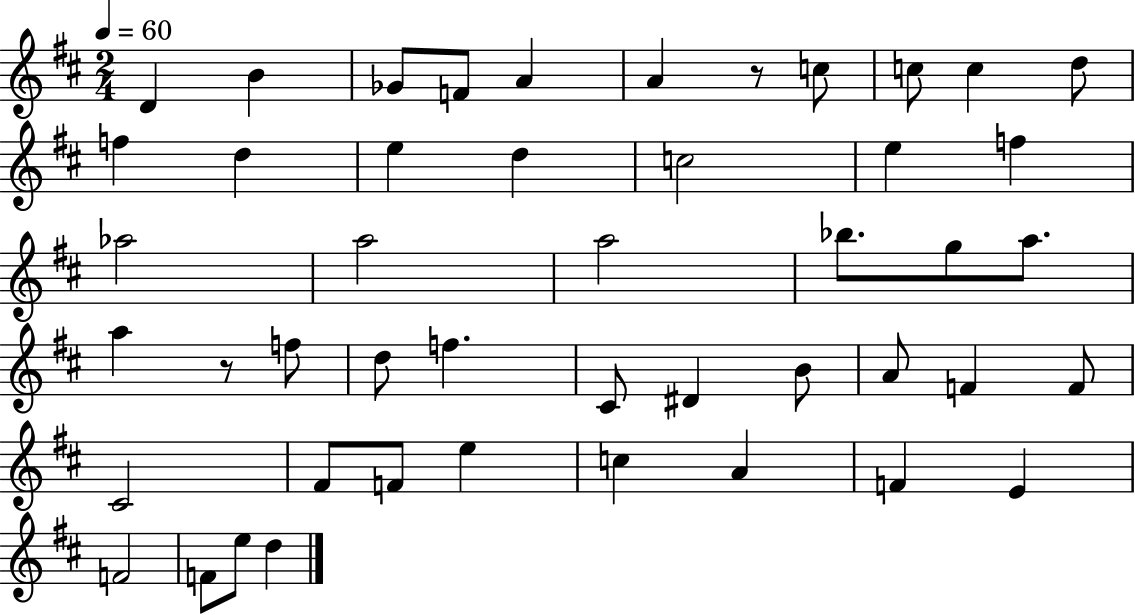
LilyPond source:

{
  \clef treble
  \numericTimeSignature
  \time 2/4
  \key d \major
  \tempo 4 = 60
  d'4 b'4 | ges'8 f'8 a'4 | a'4 r8 c''8 | c''8 c''4 d''8 | \break f''4 d''4 | e''4 d''4 | c''2 | e''4 f''4 | \break aes''2 | a''2 | a''2 | bes''8. g''8 a''8. | \break a''4 r8 f''8 | d''8 f''4. | cis'8 dis'4 b'8 | a'8 f'4 f'8 | \break cis'2 | fis'8 f'8 e''4 | c''4 a'4 | f'4 e'4 | \break f'2 | f'8 e''8 d''4 | \bar "|."
}